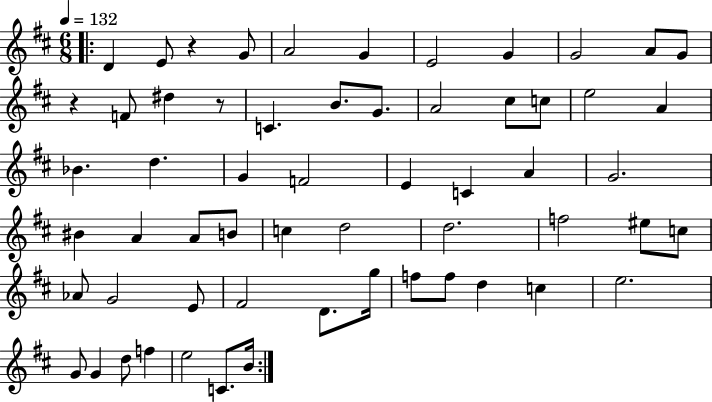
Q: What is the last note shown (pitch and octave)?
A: B4